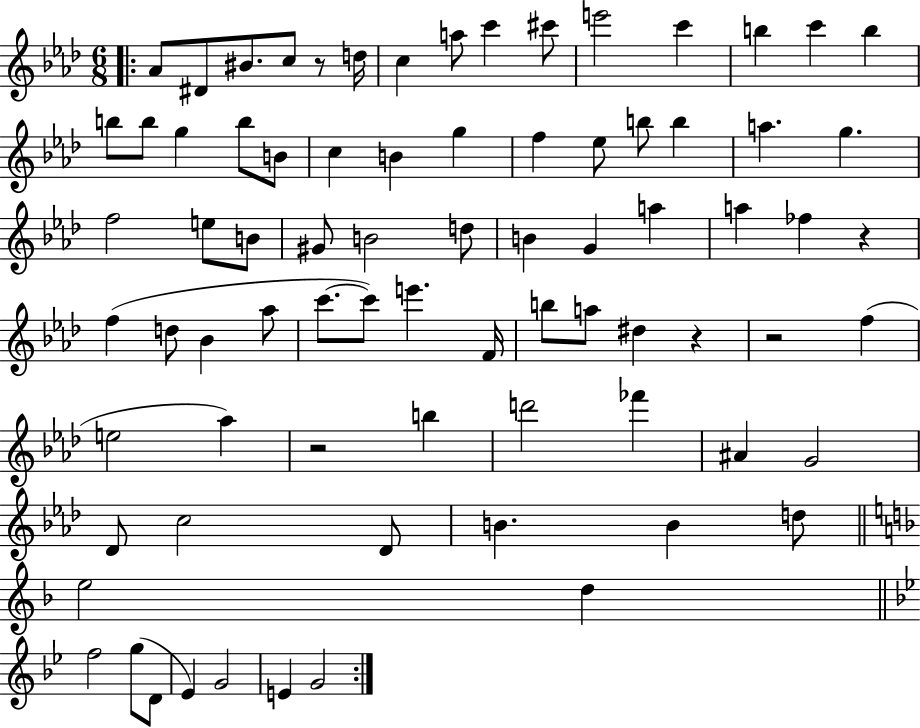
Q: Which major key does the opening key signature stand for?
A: Ab major